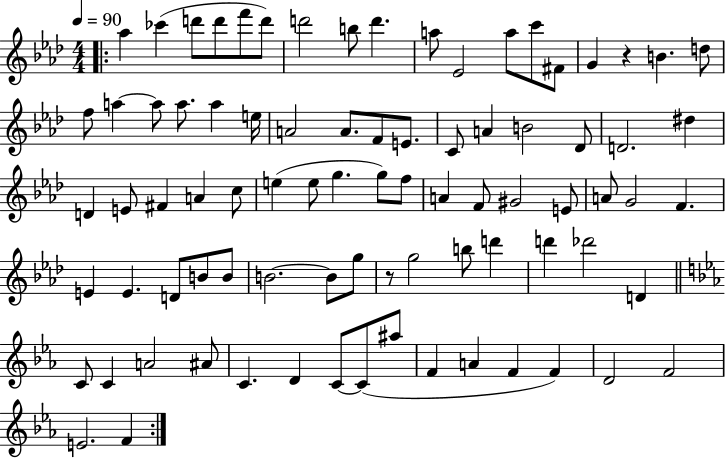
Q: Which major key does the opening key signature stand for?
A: Ab major